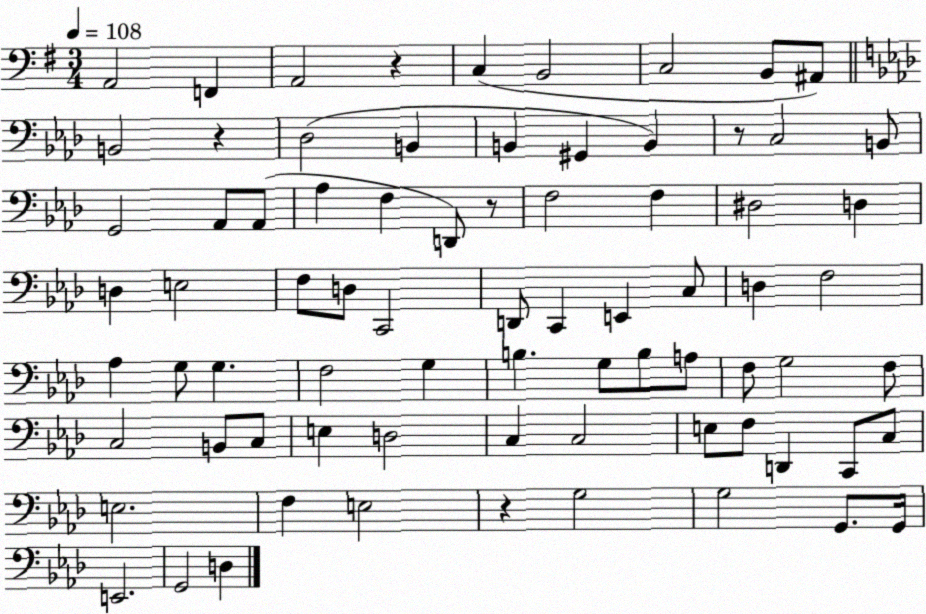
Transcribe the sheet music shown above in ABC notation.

X:1
T:
M:3/4
L:1/8
Q:1/4=108
K:G clef=bass
A,,4 =F,,2 | A,,4 z2 | (C,2 B,,4 | C,4 B,, ^A,,) ||
K:Ab clef=bass
=B,,4 z2 | (D,4 =B,,2 | =B,,2 ^G,,2 =B,,2) | z C,4 =B,, |
G,,4 A,, (A,, | A,2 F,2 =D,,) z | F,4 F,2 | ^D,4 =D,2 |
=D,2 =E,4 | F, =D, C,,4 | =D,, C,,2 =E,,2 C, | =D,2 F,4 |
A,2 G, G,3 | F,4 G,2 | =B,3 G, =B, =A, | F, G,4 F, |
C,4 =B,, C, | =E,2 =D,4 | C,2 C,4 | =E, F, =D,,2 C,, C, |
=E,6 | F,2 =E,4 | z2 G,4 | G,4 G,,3/2 G,,/2 |
=E,,6 | G,,4 =D,2 |]